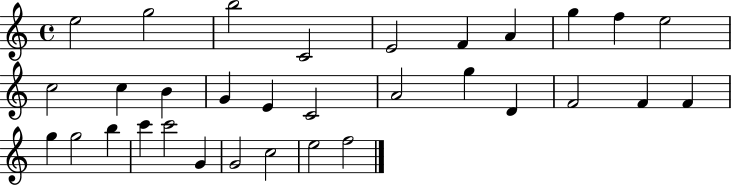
E5/h G5/h B5/h C4/h E4/h F4/q A4/q G5/q F5/q E5/h C5/h C5/q B4/q G4/q E4/q C4/h A4/h G5/q D4/q F4/h F4/q F4/q G5/q G5/h B5/q C6/q C6/h G4/q G4/h C5/h E5/h F5/h